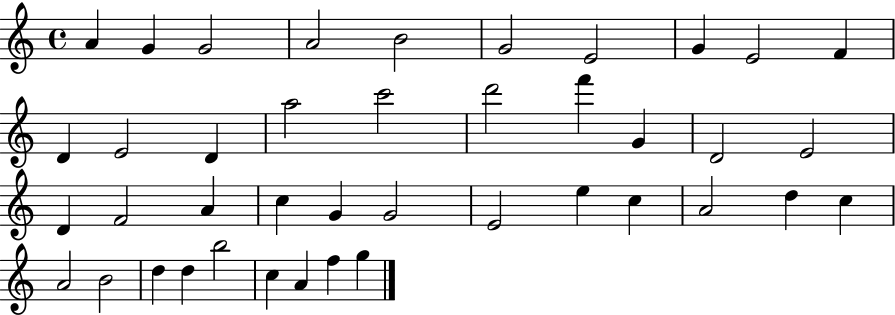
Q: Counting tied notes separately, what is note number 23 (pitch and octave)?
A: A4